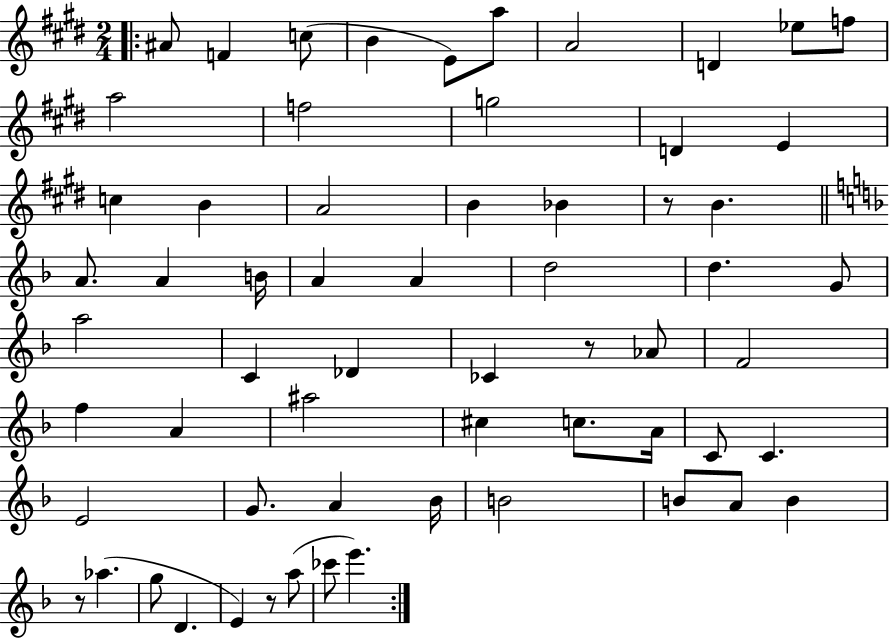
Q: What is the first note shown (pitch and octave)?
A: A#4